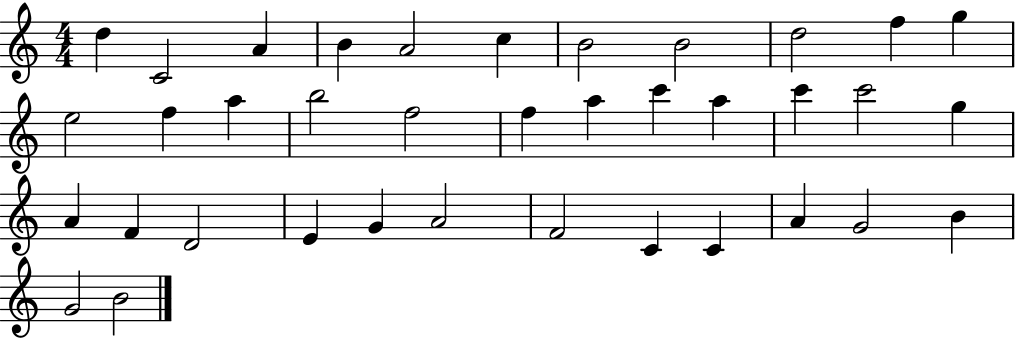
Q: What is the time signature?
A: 4/4